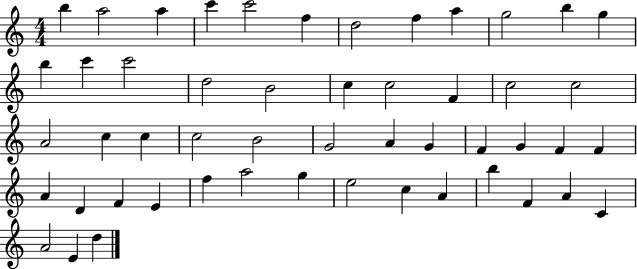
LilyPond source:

{
  \clef treble
  \numericTimeSignature
  \time 4/4
  \key c \major
  b''4 a''2 a''4 | c'''4 c'''2 f''4 | d''2 f''4 a''4 | g''2 b''4 g''4 | \break b''4 c'''4 c'''2 | d''2 b'2 | c''4 c''2 f'4 | c''2 c''2 | \break a'2 c''4 c''4 | c''2 b'2 | g'2 a'4 g'4 | f'4 g'4 f'4 f'4 | \break a'4 d'4 f'4 e'4 | f''4 a''2 g''4 | e''2 c''4 a'4 | b''4 f'4 a'4 c'4 | \break a'2 e'4 d''4 | \bar "|."
}